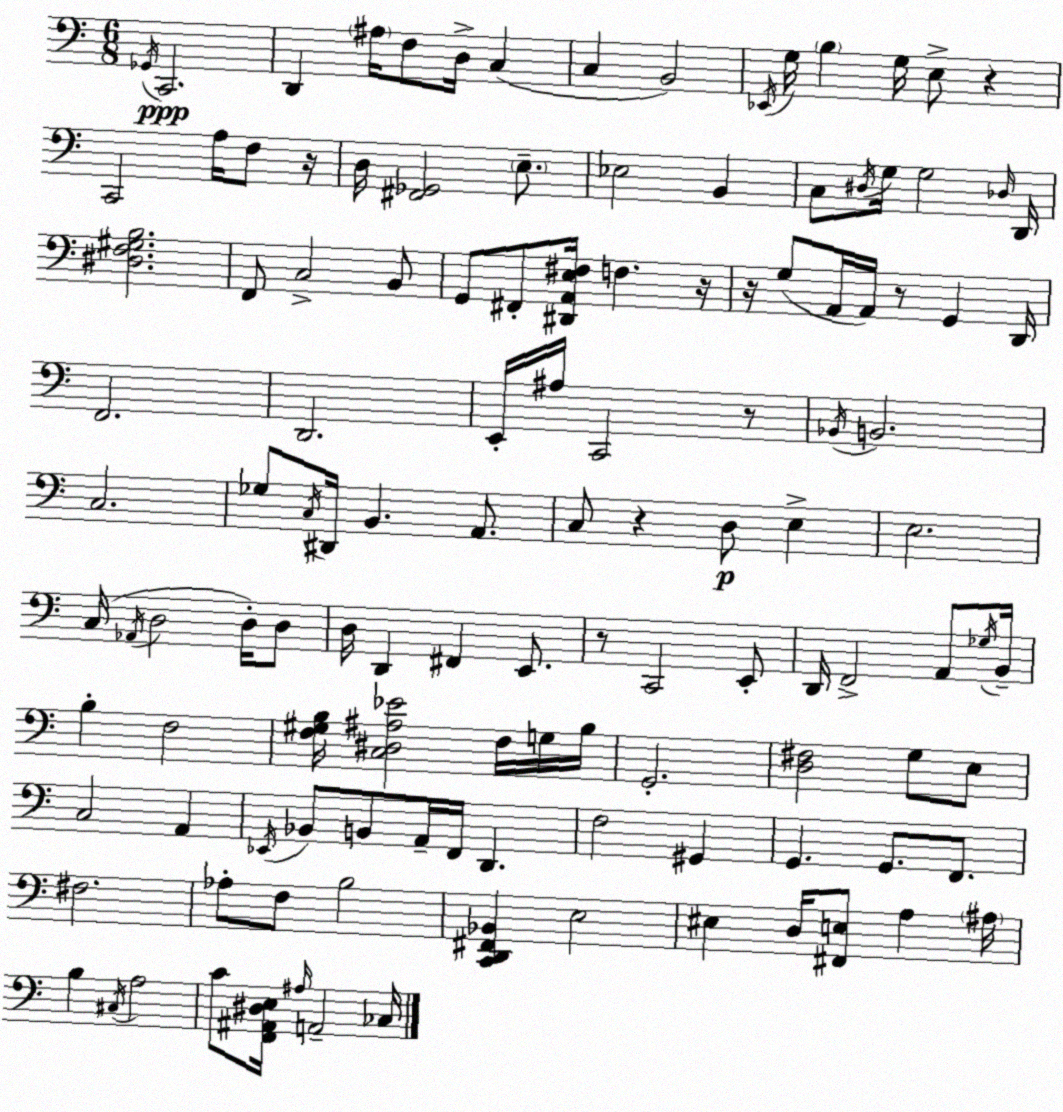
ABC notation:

X:1
T:
M:6/8
L:1/8
K:C clef=bass
{/_G,,/2} !ppp!C,,6 | D,,2 ^A,/2 F, !accent!D,/2 (C,2 | C,2 B,,4) | {/_E,,/2} G,/2 B,2 G,/2 !accent!=E, z2 |
C,,4 A,/2 F, z/2 | D,/2 [^F,,_G,,]4 !tenuto!E,3/2 | _E,4 B,,2 | C, {/^D,/2} G,/2 G,4 {_D,/2} =D,,/2 |
[^D,F,^G,B,]6 | F,, !accent!C,4 B,, | G,, .^F,, [^D,,A,,E,^F,]/2 =F,3 z/2 | z/2 (G, A,,/2 A,,/2) z G,,2 D,,/2 |
F,,6 | D,,6 | .E,,/2 ^A,/2 C,,4 z | {/_B,,/2} =B,,6 |
C,6 | _G, {/C,/2} ^D,,/2 B,,3 A,,3/2 | C, z2 !p!D, !accent!E,2 | E,6 |
(C,/2 {/_A,,/2} D,4 .D,/2) D, | D,/2 D,,2 ^F,,2 E,,3/2 | z C,,4 .E,, | D,,/2 !accent!F,,4 A,, {/_G,/2} !tenuto!B,,/2 |
.B,2 F,4 | [F,^G,B,]/2 [C,^D,^A,_E]4 F,/2 =G,/2 B,/2 | .G,,6 | [D,^F,]4 G, E, |
C,4 A,,2 | {/_E,,/2} _B,, =B,, !tenuto!A,,/2 F,,/2 D,,3 | F,4 ^G,,2 | G,,3 G,,3/2 F,,3/2 |
^F,6 | ._A, F, B,4 | [C,,D,,^F,,_B,,]2 E,4 | ^E,2 D,/2 [^F,,=E,] A,2 ^A,/2 |
B,2 {/^C,/2} A,4 | C [F,,^A,,^D,E,]/2 {^A,/2} !tenuto!=A,,4 _C,/2 |]